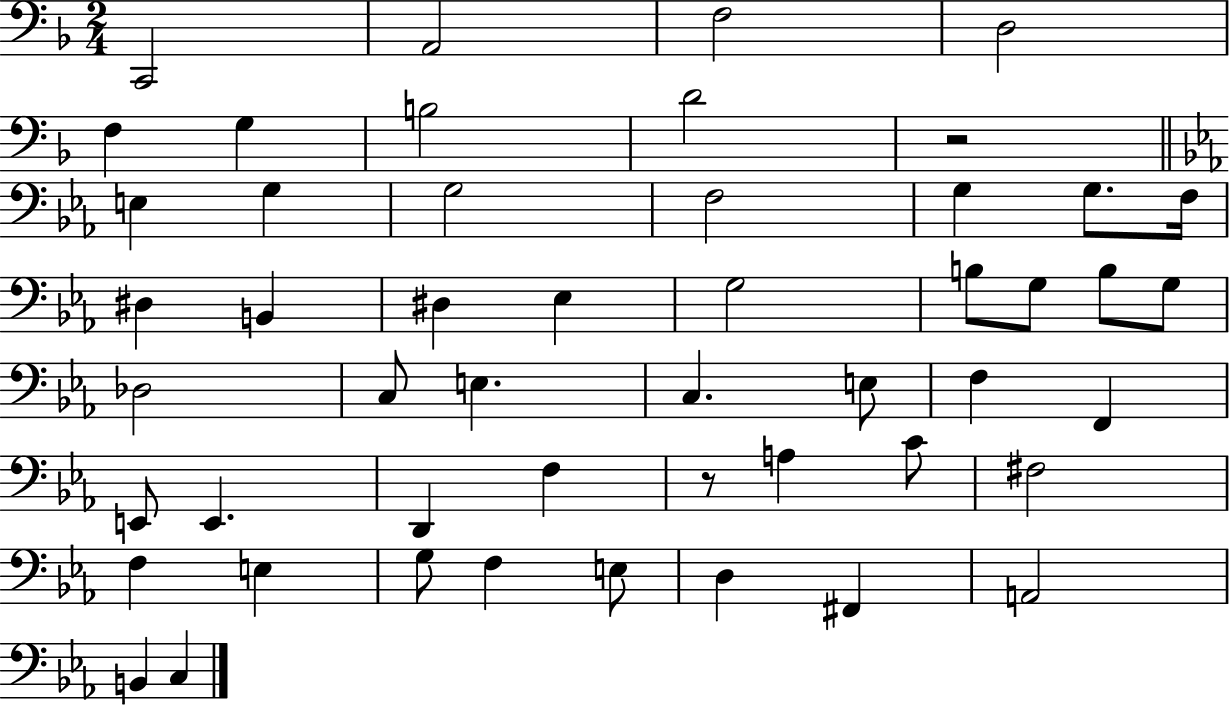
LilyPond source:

{
  \clef bass
  \numericTimeSignature
  \time 2/4
  \key f \major
  c,2 | a,2 | f2 | d2 | \break f4 g4 | b2 | d'2 | r2 | \break \bar "||" \break \key c \minor e4 g4 | g2 | f2 | g4 g8. f16 | \break dis4 b,4 | dis4 ees4 | g2 | b8 g8 b8 g8 | \break des2 | c8 e4. | c4. e8 | f4 f,4 | \break e,8 e,4. | d,4 f4 | r8 a4 c'8 | fis2 | \break f4 e4 | g8 f4 e8 | d4 fis,4 | a,2 | \break b,4 c4 | \bar "|."
}